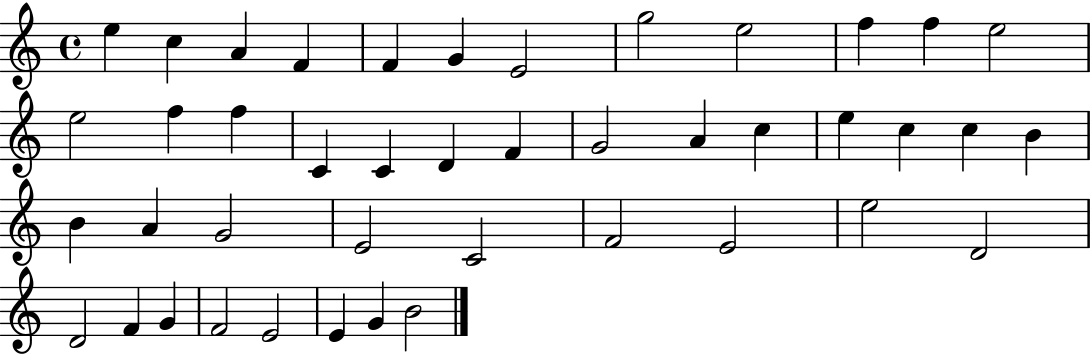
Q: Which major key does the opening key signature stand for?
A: C major